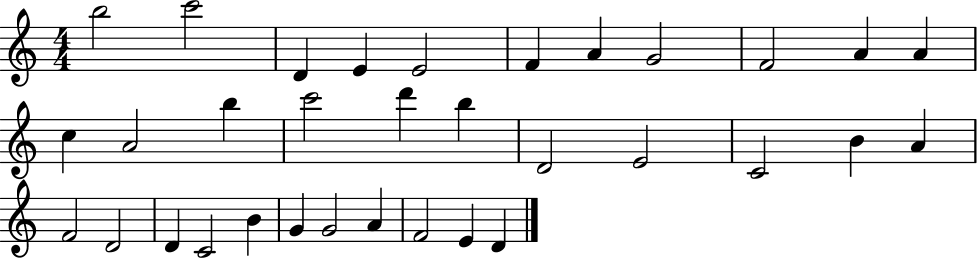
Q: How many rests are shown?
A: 0